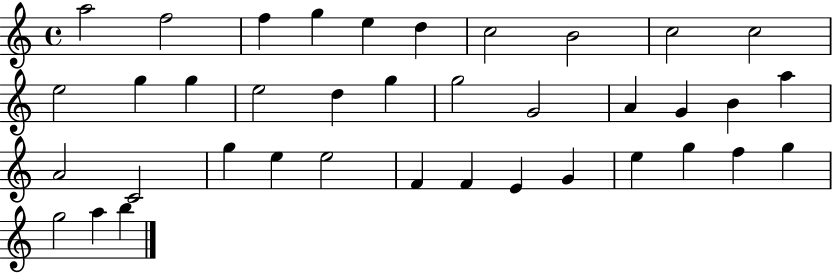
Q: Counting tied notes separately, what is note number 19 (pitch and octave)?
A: A4